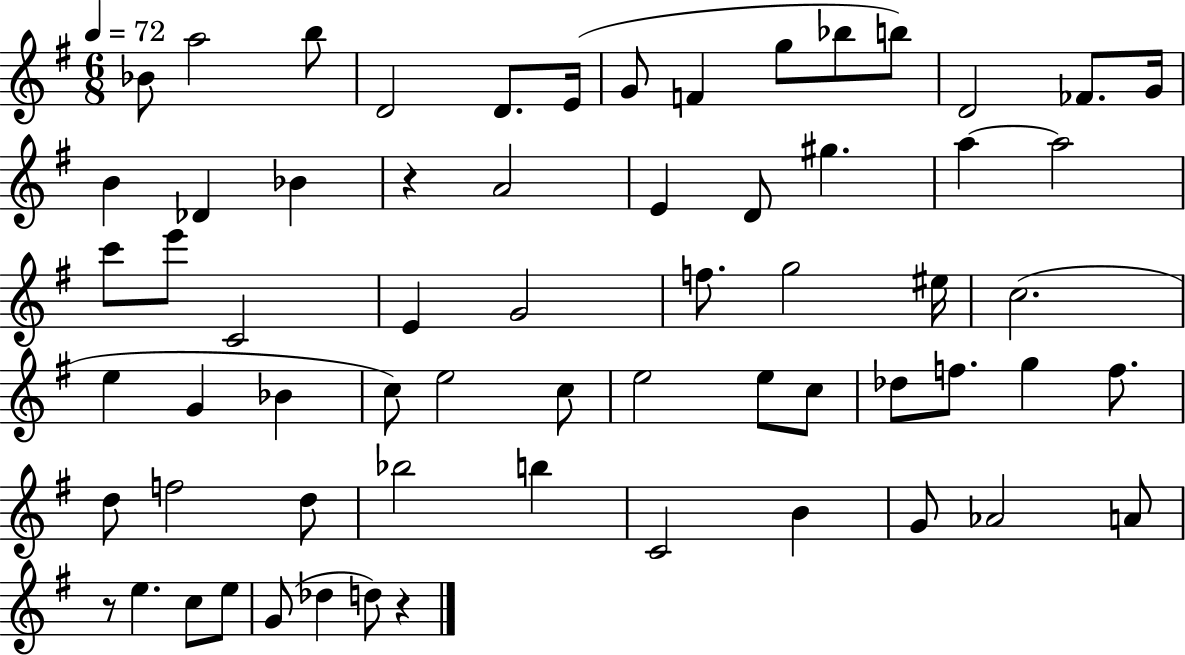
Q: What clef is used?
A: treble